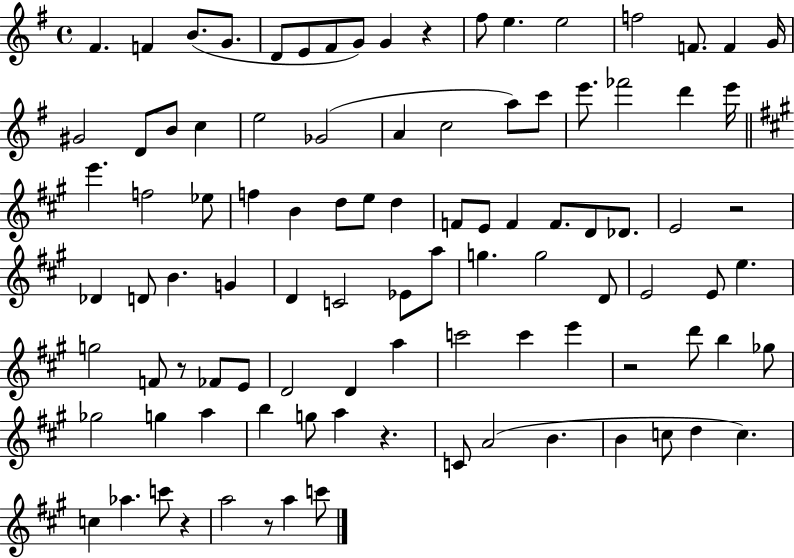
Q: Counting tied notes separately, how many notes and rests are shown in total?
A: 98